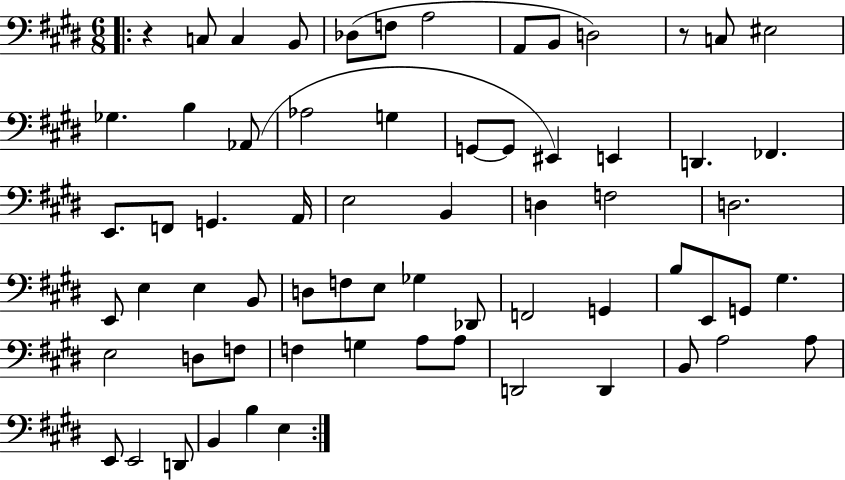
{
  \clef bass
  \numericTimeSignature
  \time 6/8
  \key e \major
  \repeat volta 2 { \bar ".|:" r4 c8 c4 b,8 | des8( f8 a2 | a,8 b,8 d2) | r8 c8 eis2 | \break ges4. b4 aes,8( | aes2 g4 | g,8~ g,8 eis,4) e,4 | d,4. fes,4. | \break e,8. f,8 g,4. a,16 | e2 b,4 | d4 f2 | d2. | \break e,8 e4 e4 b,8 | d8 f8 e8 ges4 des,8 | f,2 g,4 | b8 e,8 g,8 gis4. | \break e2 d8 f8 | f4 g4 a8 a8 | d,2 d,4 | b,8 a2 a8 | \break e,8 e,2 d,8 | b,4 b4 e4 | }
}